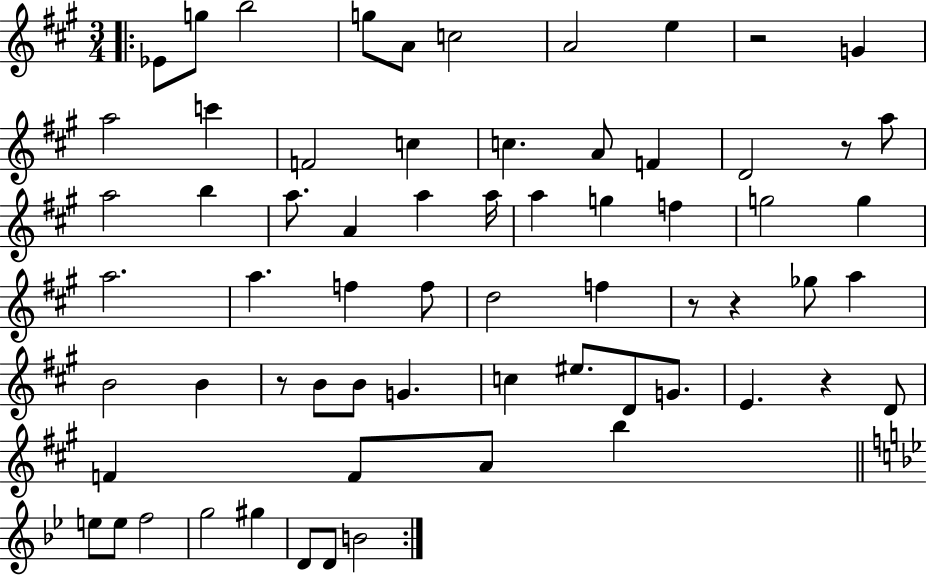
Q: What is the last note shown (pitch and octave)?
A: B4